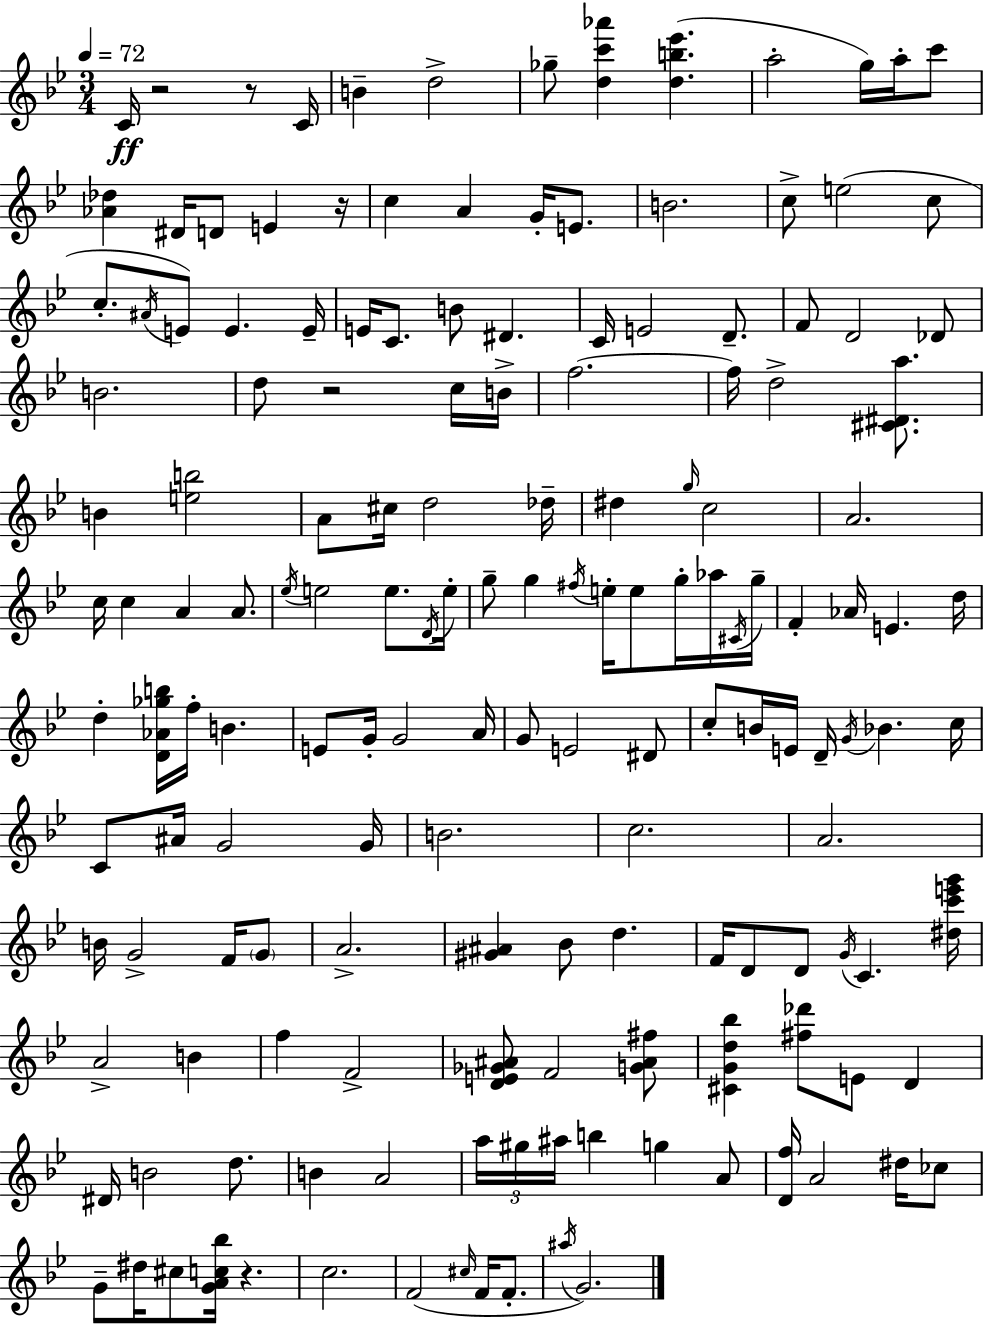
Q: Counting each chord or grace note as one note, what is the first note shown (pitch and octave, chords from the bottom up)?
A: C4